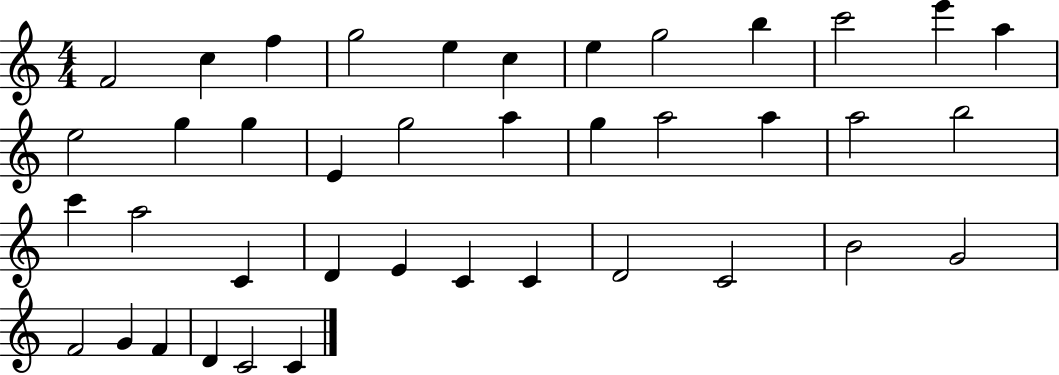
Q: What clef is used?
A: treble